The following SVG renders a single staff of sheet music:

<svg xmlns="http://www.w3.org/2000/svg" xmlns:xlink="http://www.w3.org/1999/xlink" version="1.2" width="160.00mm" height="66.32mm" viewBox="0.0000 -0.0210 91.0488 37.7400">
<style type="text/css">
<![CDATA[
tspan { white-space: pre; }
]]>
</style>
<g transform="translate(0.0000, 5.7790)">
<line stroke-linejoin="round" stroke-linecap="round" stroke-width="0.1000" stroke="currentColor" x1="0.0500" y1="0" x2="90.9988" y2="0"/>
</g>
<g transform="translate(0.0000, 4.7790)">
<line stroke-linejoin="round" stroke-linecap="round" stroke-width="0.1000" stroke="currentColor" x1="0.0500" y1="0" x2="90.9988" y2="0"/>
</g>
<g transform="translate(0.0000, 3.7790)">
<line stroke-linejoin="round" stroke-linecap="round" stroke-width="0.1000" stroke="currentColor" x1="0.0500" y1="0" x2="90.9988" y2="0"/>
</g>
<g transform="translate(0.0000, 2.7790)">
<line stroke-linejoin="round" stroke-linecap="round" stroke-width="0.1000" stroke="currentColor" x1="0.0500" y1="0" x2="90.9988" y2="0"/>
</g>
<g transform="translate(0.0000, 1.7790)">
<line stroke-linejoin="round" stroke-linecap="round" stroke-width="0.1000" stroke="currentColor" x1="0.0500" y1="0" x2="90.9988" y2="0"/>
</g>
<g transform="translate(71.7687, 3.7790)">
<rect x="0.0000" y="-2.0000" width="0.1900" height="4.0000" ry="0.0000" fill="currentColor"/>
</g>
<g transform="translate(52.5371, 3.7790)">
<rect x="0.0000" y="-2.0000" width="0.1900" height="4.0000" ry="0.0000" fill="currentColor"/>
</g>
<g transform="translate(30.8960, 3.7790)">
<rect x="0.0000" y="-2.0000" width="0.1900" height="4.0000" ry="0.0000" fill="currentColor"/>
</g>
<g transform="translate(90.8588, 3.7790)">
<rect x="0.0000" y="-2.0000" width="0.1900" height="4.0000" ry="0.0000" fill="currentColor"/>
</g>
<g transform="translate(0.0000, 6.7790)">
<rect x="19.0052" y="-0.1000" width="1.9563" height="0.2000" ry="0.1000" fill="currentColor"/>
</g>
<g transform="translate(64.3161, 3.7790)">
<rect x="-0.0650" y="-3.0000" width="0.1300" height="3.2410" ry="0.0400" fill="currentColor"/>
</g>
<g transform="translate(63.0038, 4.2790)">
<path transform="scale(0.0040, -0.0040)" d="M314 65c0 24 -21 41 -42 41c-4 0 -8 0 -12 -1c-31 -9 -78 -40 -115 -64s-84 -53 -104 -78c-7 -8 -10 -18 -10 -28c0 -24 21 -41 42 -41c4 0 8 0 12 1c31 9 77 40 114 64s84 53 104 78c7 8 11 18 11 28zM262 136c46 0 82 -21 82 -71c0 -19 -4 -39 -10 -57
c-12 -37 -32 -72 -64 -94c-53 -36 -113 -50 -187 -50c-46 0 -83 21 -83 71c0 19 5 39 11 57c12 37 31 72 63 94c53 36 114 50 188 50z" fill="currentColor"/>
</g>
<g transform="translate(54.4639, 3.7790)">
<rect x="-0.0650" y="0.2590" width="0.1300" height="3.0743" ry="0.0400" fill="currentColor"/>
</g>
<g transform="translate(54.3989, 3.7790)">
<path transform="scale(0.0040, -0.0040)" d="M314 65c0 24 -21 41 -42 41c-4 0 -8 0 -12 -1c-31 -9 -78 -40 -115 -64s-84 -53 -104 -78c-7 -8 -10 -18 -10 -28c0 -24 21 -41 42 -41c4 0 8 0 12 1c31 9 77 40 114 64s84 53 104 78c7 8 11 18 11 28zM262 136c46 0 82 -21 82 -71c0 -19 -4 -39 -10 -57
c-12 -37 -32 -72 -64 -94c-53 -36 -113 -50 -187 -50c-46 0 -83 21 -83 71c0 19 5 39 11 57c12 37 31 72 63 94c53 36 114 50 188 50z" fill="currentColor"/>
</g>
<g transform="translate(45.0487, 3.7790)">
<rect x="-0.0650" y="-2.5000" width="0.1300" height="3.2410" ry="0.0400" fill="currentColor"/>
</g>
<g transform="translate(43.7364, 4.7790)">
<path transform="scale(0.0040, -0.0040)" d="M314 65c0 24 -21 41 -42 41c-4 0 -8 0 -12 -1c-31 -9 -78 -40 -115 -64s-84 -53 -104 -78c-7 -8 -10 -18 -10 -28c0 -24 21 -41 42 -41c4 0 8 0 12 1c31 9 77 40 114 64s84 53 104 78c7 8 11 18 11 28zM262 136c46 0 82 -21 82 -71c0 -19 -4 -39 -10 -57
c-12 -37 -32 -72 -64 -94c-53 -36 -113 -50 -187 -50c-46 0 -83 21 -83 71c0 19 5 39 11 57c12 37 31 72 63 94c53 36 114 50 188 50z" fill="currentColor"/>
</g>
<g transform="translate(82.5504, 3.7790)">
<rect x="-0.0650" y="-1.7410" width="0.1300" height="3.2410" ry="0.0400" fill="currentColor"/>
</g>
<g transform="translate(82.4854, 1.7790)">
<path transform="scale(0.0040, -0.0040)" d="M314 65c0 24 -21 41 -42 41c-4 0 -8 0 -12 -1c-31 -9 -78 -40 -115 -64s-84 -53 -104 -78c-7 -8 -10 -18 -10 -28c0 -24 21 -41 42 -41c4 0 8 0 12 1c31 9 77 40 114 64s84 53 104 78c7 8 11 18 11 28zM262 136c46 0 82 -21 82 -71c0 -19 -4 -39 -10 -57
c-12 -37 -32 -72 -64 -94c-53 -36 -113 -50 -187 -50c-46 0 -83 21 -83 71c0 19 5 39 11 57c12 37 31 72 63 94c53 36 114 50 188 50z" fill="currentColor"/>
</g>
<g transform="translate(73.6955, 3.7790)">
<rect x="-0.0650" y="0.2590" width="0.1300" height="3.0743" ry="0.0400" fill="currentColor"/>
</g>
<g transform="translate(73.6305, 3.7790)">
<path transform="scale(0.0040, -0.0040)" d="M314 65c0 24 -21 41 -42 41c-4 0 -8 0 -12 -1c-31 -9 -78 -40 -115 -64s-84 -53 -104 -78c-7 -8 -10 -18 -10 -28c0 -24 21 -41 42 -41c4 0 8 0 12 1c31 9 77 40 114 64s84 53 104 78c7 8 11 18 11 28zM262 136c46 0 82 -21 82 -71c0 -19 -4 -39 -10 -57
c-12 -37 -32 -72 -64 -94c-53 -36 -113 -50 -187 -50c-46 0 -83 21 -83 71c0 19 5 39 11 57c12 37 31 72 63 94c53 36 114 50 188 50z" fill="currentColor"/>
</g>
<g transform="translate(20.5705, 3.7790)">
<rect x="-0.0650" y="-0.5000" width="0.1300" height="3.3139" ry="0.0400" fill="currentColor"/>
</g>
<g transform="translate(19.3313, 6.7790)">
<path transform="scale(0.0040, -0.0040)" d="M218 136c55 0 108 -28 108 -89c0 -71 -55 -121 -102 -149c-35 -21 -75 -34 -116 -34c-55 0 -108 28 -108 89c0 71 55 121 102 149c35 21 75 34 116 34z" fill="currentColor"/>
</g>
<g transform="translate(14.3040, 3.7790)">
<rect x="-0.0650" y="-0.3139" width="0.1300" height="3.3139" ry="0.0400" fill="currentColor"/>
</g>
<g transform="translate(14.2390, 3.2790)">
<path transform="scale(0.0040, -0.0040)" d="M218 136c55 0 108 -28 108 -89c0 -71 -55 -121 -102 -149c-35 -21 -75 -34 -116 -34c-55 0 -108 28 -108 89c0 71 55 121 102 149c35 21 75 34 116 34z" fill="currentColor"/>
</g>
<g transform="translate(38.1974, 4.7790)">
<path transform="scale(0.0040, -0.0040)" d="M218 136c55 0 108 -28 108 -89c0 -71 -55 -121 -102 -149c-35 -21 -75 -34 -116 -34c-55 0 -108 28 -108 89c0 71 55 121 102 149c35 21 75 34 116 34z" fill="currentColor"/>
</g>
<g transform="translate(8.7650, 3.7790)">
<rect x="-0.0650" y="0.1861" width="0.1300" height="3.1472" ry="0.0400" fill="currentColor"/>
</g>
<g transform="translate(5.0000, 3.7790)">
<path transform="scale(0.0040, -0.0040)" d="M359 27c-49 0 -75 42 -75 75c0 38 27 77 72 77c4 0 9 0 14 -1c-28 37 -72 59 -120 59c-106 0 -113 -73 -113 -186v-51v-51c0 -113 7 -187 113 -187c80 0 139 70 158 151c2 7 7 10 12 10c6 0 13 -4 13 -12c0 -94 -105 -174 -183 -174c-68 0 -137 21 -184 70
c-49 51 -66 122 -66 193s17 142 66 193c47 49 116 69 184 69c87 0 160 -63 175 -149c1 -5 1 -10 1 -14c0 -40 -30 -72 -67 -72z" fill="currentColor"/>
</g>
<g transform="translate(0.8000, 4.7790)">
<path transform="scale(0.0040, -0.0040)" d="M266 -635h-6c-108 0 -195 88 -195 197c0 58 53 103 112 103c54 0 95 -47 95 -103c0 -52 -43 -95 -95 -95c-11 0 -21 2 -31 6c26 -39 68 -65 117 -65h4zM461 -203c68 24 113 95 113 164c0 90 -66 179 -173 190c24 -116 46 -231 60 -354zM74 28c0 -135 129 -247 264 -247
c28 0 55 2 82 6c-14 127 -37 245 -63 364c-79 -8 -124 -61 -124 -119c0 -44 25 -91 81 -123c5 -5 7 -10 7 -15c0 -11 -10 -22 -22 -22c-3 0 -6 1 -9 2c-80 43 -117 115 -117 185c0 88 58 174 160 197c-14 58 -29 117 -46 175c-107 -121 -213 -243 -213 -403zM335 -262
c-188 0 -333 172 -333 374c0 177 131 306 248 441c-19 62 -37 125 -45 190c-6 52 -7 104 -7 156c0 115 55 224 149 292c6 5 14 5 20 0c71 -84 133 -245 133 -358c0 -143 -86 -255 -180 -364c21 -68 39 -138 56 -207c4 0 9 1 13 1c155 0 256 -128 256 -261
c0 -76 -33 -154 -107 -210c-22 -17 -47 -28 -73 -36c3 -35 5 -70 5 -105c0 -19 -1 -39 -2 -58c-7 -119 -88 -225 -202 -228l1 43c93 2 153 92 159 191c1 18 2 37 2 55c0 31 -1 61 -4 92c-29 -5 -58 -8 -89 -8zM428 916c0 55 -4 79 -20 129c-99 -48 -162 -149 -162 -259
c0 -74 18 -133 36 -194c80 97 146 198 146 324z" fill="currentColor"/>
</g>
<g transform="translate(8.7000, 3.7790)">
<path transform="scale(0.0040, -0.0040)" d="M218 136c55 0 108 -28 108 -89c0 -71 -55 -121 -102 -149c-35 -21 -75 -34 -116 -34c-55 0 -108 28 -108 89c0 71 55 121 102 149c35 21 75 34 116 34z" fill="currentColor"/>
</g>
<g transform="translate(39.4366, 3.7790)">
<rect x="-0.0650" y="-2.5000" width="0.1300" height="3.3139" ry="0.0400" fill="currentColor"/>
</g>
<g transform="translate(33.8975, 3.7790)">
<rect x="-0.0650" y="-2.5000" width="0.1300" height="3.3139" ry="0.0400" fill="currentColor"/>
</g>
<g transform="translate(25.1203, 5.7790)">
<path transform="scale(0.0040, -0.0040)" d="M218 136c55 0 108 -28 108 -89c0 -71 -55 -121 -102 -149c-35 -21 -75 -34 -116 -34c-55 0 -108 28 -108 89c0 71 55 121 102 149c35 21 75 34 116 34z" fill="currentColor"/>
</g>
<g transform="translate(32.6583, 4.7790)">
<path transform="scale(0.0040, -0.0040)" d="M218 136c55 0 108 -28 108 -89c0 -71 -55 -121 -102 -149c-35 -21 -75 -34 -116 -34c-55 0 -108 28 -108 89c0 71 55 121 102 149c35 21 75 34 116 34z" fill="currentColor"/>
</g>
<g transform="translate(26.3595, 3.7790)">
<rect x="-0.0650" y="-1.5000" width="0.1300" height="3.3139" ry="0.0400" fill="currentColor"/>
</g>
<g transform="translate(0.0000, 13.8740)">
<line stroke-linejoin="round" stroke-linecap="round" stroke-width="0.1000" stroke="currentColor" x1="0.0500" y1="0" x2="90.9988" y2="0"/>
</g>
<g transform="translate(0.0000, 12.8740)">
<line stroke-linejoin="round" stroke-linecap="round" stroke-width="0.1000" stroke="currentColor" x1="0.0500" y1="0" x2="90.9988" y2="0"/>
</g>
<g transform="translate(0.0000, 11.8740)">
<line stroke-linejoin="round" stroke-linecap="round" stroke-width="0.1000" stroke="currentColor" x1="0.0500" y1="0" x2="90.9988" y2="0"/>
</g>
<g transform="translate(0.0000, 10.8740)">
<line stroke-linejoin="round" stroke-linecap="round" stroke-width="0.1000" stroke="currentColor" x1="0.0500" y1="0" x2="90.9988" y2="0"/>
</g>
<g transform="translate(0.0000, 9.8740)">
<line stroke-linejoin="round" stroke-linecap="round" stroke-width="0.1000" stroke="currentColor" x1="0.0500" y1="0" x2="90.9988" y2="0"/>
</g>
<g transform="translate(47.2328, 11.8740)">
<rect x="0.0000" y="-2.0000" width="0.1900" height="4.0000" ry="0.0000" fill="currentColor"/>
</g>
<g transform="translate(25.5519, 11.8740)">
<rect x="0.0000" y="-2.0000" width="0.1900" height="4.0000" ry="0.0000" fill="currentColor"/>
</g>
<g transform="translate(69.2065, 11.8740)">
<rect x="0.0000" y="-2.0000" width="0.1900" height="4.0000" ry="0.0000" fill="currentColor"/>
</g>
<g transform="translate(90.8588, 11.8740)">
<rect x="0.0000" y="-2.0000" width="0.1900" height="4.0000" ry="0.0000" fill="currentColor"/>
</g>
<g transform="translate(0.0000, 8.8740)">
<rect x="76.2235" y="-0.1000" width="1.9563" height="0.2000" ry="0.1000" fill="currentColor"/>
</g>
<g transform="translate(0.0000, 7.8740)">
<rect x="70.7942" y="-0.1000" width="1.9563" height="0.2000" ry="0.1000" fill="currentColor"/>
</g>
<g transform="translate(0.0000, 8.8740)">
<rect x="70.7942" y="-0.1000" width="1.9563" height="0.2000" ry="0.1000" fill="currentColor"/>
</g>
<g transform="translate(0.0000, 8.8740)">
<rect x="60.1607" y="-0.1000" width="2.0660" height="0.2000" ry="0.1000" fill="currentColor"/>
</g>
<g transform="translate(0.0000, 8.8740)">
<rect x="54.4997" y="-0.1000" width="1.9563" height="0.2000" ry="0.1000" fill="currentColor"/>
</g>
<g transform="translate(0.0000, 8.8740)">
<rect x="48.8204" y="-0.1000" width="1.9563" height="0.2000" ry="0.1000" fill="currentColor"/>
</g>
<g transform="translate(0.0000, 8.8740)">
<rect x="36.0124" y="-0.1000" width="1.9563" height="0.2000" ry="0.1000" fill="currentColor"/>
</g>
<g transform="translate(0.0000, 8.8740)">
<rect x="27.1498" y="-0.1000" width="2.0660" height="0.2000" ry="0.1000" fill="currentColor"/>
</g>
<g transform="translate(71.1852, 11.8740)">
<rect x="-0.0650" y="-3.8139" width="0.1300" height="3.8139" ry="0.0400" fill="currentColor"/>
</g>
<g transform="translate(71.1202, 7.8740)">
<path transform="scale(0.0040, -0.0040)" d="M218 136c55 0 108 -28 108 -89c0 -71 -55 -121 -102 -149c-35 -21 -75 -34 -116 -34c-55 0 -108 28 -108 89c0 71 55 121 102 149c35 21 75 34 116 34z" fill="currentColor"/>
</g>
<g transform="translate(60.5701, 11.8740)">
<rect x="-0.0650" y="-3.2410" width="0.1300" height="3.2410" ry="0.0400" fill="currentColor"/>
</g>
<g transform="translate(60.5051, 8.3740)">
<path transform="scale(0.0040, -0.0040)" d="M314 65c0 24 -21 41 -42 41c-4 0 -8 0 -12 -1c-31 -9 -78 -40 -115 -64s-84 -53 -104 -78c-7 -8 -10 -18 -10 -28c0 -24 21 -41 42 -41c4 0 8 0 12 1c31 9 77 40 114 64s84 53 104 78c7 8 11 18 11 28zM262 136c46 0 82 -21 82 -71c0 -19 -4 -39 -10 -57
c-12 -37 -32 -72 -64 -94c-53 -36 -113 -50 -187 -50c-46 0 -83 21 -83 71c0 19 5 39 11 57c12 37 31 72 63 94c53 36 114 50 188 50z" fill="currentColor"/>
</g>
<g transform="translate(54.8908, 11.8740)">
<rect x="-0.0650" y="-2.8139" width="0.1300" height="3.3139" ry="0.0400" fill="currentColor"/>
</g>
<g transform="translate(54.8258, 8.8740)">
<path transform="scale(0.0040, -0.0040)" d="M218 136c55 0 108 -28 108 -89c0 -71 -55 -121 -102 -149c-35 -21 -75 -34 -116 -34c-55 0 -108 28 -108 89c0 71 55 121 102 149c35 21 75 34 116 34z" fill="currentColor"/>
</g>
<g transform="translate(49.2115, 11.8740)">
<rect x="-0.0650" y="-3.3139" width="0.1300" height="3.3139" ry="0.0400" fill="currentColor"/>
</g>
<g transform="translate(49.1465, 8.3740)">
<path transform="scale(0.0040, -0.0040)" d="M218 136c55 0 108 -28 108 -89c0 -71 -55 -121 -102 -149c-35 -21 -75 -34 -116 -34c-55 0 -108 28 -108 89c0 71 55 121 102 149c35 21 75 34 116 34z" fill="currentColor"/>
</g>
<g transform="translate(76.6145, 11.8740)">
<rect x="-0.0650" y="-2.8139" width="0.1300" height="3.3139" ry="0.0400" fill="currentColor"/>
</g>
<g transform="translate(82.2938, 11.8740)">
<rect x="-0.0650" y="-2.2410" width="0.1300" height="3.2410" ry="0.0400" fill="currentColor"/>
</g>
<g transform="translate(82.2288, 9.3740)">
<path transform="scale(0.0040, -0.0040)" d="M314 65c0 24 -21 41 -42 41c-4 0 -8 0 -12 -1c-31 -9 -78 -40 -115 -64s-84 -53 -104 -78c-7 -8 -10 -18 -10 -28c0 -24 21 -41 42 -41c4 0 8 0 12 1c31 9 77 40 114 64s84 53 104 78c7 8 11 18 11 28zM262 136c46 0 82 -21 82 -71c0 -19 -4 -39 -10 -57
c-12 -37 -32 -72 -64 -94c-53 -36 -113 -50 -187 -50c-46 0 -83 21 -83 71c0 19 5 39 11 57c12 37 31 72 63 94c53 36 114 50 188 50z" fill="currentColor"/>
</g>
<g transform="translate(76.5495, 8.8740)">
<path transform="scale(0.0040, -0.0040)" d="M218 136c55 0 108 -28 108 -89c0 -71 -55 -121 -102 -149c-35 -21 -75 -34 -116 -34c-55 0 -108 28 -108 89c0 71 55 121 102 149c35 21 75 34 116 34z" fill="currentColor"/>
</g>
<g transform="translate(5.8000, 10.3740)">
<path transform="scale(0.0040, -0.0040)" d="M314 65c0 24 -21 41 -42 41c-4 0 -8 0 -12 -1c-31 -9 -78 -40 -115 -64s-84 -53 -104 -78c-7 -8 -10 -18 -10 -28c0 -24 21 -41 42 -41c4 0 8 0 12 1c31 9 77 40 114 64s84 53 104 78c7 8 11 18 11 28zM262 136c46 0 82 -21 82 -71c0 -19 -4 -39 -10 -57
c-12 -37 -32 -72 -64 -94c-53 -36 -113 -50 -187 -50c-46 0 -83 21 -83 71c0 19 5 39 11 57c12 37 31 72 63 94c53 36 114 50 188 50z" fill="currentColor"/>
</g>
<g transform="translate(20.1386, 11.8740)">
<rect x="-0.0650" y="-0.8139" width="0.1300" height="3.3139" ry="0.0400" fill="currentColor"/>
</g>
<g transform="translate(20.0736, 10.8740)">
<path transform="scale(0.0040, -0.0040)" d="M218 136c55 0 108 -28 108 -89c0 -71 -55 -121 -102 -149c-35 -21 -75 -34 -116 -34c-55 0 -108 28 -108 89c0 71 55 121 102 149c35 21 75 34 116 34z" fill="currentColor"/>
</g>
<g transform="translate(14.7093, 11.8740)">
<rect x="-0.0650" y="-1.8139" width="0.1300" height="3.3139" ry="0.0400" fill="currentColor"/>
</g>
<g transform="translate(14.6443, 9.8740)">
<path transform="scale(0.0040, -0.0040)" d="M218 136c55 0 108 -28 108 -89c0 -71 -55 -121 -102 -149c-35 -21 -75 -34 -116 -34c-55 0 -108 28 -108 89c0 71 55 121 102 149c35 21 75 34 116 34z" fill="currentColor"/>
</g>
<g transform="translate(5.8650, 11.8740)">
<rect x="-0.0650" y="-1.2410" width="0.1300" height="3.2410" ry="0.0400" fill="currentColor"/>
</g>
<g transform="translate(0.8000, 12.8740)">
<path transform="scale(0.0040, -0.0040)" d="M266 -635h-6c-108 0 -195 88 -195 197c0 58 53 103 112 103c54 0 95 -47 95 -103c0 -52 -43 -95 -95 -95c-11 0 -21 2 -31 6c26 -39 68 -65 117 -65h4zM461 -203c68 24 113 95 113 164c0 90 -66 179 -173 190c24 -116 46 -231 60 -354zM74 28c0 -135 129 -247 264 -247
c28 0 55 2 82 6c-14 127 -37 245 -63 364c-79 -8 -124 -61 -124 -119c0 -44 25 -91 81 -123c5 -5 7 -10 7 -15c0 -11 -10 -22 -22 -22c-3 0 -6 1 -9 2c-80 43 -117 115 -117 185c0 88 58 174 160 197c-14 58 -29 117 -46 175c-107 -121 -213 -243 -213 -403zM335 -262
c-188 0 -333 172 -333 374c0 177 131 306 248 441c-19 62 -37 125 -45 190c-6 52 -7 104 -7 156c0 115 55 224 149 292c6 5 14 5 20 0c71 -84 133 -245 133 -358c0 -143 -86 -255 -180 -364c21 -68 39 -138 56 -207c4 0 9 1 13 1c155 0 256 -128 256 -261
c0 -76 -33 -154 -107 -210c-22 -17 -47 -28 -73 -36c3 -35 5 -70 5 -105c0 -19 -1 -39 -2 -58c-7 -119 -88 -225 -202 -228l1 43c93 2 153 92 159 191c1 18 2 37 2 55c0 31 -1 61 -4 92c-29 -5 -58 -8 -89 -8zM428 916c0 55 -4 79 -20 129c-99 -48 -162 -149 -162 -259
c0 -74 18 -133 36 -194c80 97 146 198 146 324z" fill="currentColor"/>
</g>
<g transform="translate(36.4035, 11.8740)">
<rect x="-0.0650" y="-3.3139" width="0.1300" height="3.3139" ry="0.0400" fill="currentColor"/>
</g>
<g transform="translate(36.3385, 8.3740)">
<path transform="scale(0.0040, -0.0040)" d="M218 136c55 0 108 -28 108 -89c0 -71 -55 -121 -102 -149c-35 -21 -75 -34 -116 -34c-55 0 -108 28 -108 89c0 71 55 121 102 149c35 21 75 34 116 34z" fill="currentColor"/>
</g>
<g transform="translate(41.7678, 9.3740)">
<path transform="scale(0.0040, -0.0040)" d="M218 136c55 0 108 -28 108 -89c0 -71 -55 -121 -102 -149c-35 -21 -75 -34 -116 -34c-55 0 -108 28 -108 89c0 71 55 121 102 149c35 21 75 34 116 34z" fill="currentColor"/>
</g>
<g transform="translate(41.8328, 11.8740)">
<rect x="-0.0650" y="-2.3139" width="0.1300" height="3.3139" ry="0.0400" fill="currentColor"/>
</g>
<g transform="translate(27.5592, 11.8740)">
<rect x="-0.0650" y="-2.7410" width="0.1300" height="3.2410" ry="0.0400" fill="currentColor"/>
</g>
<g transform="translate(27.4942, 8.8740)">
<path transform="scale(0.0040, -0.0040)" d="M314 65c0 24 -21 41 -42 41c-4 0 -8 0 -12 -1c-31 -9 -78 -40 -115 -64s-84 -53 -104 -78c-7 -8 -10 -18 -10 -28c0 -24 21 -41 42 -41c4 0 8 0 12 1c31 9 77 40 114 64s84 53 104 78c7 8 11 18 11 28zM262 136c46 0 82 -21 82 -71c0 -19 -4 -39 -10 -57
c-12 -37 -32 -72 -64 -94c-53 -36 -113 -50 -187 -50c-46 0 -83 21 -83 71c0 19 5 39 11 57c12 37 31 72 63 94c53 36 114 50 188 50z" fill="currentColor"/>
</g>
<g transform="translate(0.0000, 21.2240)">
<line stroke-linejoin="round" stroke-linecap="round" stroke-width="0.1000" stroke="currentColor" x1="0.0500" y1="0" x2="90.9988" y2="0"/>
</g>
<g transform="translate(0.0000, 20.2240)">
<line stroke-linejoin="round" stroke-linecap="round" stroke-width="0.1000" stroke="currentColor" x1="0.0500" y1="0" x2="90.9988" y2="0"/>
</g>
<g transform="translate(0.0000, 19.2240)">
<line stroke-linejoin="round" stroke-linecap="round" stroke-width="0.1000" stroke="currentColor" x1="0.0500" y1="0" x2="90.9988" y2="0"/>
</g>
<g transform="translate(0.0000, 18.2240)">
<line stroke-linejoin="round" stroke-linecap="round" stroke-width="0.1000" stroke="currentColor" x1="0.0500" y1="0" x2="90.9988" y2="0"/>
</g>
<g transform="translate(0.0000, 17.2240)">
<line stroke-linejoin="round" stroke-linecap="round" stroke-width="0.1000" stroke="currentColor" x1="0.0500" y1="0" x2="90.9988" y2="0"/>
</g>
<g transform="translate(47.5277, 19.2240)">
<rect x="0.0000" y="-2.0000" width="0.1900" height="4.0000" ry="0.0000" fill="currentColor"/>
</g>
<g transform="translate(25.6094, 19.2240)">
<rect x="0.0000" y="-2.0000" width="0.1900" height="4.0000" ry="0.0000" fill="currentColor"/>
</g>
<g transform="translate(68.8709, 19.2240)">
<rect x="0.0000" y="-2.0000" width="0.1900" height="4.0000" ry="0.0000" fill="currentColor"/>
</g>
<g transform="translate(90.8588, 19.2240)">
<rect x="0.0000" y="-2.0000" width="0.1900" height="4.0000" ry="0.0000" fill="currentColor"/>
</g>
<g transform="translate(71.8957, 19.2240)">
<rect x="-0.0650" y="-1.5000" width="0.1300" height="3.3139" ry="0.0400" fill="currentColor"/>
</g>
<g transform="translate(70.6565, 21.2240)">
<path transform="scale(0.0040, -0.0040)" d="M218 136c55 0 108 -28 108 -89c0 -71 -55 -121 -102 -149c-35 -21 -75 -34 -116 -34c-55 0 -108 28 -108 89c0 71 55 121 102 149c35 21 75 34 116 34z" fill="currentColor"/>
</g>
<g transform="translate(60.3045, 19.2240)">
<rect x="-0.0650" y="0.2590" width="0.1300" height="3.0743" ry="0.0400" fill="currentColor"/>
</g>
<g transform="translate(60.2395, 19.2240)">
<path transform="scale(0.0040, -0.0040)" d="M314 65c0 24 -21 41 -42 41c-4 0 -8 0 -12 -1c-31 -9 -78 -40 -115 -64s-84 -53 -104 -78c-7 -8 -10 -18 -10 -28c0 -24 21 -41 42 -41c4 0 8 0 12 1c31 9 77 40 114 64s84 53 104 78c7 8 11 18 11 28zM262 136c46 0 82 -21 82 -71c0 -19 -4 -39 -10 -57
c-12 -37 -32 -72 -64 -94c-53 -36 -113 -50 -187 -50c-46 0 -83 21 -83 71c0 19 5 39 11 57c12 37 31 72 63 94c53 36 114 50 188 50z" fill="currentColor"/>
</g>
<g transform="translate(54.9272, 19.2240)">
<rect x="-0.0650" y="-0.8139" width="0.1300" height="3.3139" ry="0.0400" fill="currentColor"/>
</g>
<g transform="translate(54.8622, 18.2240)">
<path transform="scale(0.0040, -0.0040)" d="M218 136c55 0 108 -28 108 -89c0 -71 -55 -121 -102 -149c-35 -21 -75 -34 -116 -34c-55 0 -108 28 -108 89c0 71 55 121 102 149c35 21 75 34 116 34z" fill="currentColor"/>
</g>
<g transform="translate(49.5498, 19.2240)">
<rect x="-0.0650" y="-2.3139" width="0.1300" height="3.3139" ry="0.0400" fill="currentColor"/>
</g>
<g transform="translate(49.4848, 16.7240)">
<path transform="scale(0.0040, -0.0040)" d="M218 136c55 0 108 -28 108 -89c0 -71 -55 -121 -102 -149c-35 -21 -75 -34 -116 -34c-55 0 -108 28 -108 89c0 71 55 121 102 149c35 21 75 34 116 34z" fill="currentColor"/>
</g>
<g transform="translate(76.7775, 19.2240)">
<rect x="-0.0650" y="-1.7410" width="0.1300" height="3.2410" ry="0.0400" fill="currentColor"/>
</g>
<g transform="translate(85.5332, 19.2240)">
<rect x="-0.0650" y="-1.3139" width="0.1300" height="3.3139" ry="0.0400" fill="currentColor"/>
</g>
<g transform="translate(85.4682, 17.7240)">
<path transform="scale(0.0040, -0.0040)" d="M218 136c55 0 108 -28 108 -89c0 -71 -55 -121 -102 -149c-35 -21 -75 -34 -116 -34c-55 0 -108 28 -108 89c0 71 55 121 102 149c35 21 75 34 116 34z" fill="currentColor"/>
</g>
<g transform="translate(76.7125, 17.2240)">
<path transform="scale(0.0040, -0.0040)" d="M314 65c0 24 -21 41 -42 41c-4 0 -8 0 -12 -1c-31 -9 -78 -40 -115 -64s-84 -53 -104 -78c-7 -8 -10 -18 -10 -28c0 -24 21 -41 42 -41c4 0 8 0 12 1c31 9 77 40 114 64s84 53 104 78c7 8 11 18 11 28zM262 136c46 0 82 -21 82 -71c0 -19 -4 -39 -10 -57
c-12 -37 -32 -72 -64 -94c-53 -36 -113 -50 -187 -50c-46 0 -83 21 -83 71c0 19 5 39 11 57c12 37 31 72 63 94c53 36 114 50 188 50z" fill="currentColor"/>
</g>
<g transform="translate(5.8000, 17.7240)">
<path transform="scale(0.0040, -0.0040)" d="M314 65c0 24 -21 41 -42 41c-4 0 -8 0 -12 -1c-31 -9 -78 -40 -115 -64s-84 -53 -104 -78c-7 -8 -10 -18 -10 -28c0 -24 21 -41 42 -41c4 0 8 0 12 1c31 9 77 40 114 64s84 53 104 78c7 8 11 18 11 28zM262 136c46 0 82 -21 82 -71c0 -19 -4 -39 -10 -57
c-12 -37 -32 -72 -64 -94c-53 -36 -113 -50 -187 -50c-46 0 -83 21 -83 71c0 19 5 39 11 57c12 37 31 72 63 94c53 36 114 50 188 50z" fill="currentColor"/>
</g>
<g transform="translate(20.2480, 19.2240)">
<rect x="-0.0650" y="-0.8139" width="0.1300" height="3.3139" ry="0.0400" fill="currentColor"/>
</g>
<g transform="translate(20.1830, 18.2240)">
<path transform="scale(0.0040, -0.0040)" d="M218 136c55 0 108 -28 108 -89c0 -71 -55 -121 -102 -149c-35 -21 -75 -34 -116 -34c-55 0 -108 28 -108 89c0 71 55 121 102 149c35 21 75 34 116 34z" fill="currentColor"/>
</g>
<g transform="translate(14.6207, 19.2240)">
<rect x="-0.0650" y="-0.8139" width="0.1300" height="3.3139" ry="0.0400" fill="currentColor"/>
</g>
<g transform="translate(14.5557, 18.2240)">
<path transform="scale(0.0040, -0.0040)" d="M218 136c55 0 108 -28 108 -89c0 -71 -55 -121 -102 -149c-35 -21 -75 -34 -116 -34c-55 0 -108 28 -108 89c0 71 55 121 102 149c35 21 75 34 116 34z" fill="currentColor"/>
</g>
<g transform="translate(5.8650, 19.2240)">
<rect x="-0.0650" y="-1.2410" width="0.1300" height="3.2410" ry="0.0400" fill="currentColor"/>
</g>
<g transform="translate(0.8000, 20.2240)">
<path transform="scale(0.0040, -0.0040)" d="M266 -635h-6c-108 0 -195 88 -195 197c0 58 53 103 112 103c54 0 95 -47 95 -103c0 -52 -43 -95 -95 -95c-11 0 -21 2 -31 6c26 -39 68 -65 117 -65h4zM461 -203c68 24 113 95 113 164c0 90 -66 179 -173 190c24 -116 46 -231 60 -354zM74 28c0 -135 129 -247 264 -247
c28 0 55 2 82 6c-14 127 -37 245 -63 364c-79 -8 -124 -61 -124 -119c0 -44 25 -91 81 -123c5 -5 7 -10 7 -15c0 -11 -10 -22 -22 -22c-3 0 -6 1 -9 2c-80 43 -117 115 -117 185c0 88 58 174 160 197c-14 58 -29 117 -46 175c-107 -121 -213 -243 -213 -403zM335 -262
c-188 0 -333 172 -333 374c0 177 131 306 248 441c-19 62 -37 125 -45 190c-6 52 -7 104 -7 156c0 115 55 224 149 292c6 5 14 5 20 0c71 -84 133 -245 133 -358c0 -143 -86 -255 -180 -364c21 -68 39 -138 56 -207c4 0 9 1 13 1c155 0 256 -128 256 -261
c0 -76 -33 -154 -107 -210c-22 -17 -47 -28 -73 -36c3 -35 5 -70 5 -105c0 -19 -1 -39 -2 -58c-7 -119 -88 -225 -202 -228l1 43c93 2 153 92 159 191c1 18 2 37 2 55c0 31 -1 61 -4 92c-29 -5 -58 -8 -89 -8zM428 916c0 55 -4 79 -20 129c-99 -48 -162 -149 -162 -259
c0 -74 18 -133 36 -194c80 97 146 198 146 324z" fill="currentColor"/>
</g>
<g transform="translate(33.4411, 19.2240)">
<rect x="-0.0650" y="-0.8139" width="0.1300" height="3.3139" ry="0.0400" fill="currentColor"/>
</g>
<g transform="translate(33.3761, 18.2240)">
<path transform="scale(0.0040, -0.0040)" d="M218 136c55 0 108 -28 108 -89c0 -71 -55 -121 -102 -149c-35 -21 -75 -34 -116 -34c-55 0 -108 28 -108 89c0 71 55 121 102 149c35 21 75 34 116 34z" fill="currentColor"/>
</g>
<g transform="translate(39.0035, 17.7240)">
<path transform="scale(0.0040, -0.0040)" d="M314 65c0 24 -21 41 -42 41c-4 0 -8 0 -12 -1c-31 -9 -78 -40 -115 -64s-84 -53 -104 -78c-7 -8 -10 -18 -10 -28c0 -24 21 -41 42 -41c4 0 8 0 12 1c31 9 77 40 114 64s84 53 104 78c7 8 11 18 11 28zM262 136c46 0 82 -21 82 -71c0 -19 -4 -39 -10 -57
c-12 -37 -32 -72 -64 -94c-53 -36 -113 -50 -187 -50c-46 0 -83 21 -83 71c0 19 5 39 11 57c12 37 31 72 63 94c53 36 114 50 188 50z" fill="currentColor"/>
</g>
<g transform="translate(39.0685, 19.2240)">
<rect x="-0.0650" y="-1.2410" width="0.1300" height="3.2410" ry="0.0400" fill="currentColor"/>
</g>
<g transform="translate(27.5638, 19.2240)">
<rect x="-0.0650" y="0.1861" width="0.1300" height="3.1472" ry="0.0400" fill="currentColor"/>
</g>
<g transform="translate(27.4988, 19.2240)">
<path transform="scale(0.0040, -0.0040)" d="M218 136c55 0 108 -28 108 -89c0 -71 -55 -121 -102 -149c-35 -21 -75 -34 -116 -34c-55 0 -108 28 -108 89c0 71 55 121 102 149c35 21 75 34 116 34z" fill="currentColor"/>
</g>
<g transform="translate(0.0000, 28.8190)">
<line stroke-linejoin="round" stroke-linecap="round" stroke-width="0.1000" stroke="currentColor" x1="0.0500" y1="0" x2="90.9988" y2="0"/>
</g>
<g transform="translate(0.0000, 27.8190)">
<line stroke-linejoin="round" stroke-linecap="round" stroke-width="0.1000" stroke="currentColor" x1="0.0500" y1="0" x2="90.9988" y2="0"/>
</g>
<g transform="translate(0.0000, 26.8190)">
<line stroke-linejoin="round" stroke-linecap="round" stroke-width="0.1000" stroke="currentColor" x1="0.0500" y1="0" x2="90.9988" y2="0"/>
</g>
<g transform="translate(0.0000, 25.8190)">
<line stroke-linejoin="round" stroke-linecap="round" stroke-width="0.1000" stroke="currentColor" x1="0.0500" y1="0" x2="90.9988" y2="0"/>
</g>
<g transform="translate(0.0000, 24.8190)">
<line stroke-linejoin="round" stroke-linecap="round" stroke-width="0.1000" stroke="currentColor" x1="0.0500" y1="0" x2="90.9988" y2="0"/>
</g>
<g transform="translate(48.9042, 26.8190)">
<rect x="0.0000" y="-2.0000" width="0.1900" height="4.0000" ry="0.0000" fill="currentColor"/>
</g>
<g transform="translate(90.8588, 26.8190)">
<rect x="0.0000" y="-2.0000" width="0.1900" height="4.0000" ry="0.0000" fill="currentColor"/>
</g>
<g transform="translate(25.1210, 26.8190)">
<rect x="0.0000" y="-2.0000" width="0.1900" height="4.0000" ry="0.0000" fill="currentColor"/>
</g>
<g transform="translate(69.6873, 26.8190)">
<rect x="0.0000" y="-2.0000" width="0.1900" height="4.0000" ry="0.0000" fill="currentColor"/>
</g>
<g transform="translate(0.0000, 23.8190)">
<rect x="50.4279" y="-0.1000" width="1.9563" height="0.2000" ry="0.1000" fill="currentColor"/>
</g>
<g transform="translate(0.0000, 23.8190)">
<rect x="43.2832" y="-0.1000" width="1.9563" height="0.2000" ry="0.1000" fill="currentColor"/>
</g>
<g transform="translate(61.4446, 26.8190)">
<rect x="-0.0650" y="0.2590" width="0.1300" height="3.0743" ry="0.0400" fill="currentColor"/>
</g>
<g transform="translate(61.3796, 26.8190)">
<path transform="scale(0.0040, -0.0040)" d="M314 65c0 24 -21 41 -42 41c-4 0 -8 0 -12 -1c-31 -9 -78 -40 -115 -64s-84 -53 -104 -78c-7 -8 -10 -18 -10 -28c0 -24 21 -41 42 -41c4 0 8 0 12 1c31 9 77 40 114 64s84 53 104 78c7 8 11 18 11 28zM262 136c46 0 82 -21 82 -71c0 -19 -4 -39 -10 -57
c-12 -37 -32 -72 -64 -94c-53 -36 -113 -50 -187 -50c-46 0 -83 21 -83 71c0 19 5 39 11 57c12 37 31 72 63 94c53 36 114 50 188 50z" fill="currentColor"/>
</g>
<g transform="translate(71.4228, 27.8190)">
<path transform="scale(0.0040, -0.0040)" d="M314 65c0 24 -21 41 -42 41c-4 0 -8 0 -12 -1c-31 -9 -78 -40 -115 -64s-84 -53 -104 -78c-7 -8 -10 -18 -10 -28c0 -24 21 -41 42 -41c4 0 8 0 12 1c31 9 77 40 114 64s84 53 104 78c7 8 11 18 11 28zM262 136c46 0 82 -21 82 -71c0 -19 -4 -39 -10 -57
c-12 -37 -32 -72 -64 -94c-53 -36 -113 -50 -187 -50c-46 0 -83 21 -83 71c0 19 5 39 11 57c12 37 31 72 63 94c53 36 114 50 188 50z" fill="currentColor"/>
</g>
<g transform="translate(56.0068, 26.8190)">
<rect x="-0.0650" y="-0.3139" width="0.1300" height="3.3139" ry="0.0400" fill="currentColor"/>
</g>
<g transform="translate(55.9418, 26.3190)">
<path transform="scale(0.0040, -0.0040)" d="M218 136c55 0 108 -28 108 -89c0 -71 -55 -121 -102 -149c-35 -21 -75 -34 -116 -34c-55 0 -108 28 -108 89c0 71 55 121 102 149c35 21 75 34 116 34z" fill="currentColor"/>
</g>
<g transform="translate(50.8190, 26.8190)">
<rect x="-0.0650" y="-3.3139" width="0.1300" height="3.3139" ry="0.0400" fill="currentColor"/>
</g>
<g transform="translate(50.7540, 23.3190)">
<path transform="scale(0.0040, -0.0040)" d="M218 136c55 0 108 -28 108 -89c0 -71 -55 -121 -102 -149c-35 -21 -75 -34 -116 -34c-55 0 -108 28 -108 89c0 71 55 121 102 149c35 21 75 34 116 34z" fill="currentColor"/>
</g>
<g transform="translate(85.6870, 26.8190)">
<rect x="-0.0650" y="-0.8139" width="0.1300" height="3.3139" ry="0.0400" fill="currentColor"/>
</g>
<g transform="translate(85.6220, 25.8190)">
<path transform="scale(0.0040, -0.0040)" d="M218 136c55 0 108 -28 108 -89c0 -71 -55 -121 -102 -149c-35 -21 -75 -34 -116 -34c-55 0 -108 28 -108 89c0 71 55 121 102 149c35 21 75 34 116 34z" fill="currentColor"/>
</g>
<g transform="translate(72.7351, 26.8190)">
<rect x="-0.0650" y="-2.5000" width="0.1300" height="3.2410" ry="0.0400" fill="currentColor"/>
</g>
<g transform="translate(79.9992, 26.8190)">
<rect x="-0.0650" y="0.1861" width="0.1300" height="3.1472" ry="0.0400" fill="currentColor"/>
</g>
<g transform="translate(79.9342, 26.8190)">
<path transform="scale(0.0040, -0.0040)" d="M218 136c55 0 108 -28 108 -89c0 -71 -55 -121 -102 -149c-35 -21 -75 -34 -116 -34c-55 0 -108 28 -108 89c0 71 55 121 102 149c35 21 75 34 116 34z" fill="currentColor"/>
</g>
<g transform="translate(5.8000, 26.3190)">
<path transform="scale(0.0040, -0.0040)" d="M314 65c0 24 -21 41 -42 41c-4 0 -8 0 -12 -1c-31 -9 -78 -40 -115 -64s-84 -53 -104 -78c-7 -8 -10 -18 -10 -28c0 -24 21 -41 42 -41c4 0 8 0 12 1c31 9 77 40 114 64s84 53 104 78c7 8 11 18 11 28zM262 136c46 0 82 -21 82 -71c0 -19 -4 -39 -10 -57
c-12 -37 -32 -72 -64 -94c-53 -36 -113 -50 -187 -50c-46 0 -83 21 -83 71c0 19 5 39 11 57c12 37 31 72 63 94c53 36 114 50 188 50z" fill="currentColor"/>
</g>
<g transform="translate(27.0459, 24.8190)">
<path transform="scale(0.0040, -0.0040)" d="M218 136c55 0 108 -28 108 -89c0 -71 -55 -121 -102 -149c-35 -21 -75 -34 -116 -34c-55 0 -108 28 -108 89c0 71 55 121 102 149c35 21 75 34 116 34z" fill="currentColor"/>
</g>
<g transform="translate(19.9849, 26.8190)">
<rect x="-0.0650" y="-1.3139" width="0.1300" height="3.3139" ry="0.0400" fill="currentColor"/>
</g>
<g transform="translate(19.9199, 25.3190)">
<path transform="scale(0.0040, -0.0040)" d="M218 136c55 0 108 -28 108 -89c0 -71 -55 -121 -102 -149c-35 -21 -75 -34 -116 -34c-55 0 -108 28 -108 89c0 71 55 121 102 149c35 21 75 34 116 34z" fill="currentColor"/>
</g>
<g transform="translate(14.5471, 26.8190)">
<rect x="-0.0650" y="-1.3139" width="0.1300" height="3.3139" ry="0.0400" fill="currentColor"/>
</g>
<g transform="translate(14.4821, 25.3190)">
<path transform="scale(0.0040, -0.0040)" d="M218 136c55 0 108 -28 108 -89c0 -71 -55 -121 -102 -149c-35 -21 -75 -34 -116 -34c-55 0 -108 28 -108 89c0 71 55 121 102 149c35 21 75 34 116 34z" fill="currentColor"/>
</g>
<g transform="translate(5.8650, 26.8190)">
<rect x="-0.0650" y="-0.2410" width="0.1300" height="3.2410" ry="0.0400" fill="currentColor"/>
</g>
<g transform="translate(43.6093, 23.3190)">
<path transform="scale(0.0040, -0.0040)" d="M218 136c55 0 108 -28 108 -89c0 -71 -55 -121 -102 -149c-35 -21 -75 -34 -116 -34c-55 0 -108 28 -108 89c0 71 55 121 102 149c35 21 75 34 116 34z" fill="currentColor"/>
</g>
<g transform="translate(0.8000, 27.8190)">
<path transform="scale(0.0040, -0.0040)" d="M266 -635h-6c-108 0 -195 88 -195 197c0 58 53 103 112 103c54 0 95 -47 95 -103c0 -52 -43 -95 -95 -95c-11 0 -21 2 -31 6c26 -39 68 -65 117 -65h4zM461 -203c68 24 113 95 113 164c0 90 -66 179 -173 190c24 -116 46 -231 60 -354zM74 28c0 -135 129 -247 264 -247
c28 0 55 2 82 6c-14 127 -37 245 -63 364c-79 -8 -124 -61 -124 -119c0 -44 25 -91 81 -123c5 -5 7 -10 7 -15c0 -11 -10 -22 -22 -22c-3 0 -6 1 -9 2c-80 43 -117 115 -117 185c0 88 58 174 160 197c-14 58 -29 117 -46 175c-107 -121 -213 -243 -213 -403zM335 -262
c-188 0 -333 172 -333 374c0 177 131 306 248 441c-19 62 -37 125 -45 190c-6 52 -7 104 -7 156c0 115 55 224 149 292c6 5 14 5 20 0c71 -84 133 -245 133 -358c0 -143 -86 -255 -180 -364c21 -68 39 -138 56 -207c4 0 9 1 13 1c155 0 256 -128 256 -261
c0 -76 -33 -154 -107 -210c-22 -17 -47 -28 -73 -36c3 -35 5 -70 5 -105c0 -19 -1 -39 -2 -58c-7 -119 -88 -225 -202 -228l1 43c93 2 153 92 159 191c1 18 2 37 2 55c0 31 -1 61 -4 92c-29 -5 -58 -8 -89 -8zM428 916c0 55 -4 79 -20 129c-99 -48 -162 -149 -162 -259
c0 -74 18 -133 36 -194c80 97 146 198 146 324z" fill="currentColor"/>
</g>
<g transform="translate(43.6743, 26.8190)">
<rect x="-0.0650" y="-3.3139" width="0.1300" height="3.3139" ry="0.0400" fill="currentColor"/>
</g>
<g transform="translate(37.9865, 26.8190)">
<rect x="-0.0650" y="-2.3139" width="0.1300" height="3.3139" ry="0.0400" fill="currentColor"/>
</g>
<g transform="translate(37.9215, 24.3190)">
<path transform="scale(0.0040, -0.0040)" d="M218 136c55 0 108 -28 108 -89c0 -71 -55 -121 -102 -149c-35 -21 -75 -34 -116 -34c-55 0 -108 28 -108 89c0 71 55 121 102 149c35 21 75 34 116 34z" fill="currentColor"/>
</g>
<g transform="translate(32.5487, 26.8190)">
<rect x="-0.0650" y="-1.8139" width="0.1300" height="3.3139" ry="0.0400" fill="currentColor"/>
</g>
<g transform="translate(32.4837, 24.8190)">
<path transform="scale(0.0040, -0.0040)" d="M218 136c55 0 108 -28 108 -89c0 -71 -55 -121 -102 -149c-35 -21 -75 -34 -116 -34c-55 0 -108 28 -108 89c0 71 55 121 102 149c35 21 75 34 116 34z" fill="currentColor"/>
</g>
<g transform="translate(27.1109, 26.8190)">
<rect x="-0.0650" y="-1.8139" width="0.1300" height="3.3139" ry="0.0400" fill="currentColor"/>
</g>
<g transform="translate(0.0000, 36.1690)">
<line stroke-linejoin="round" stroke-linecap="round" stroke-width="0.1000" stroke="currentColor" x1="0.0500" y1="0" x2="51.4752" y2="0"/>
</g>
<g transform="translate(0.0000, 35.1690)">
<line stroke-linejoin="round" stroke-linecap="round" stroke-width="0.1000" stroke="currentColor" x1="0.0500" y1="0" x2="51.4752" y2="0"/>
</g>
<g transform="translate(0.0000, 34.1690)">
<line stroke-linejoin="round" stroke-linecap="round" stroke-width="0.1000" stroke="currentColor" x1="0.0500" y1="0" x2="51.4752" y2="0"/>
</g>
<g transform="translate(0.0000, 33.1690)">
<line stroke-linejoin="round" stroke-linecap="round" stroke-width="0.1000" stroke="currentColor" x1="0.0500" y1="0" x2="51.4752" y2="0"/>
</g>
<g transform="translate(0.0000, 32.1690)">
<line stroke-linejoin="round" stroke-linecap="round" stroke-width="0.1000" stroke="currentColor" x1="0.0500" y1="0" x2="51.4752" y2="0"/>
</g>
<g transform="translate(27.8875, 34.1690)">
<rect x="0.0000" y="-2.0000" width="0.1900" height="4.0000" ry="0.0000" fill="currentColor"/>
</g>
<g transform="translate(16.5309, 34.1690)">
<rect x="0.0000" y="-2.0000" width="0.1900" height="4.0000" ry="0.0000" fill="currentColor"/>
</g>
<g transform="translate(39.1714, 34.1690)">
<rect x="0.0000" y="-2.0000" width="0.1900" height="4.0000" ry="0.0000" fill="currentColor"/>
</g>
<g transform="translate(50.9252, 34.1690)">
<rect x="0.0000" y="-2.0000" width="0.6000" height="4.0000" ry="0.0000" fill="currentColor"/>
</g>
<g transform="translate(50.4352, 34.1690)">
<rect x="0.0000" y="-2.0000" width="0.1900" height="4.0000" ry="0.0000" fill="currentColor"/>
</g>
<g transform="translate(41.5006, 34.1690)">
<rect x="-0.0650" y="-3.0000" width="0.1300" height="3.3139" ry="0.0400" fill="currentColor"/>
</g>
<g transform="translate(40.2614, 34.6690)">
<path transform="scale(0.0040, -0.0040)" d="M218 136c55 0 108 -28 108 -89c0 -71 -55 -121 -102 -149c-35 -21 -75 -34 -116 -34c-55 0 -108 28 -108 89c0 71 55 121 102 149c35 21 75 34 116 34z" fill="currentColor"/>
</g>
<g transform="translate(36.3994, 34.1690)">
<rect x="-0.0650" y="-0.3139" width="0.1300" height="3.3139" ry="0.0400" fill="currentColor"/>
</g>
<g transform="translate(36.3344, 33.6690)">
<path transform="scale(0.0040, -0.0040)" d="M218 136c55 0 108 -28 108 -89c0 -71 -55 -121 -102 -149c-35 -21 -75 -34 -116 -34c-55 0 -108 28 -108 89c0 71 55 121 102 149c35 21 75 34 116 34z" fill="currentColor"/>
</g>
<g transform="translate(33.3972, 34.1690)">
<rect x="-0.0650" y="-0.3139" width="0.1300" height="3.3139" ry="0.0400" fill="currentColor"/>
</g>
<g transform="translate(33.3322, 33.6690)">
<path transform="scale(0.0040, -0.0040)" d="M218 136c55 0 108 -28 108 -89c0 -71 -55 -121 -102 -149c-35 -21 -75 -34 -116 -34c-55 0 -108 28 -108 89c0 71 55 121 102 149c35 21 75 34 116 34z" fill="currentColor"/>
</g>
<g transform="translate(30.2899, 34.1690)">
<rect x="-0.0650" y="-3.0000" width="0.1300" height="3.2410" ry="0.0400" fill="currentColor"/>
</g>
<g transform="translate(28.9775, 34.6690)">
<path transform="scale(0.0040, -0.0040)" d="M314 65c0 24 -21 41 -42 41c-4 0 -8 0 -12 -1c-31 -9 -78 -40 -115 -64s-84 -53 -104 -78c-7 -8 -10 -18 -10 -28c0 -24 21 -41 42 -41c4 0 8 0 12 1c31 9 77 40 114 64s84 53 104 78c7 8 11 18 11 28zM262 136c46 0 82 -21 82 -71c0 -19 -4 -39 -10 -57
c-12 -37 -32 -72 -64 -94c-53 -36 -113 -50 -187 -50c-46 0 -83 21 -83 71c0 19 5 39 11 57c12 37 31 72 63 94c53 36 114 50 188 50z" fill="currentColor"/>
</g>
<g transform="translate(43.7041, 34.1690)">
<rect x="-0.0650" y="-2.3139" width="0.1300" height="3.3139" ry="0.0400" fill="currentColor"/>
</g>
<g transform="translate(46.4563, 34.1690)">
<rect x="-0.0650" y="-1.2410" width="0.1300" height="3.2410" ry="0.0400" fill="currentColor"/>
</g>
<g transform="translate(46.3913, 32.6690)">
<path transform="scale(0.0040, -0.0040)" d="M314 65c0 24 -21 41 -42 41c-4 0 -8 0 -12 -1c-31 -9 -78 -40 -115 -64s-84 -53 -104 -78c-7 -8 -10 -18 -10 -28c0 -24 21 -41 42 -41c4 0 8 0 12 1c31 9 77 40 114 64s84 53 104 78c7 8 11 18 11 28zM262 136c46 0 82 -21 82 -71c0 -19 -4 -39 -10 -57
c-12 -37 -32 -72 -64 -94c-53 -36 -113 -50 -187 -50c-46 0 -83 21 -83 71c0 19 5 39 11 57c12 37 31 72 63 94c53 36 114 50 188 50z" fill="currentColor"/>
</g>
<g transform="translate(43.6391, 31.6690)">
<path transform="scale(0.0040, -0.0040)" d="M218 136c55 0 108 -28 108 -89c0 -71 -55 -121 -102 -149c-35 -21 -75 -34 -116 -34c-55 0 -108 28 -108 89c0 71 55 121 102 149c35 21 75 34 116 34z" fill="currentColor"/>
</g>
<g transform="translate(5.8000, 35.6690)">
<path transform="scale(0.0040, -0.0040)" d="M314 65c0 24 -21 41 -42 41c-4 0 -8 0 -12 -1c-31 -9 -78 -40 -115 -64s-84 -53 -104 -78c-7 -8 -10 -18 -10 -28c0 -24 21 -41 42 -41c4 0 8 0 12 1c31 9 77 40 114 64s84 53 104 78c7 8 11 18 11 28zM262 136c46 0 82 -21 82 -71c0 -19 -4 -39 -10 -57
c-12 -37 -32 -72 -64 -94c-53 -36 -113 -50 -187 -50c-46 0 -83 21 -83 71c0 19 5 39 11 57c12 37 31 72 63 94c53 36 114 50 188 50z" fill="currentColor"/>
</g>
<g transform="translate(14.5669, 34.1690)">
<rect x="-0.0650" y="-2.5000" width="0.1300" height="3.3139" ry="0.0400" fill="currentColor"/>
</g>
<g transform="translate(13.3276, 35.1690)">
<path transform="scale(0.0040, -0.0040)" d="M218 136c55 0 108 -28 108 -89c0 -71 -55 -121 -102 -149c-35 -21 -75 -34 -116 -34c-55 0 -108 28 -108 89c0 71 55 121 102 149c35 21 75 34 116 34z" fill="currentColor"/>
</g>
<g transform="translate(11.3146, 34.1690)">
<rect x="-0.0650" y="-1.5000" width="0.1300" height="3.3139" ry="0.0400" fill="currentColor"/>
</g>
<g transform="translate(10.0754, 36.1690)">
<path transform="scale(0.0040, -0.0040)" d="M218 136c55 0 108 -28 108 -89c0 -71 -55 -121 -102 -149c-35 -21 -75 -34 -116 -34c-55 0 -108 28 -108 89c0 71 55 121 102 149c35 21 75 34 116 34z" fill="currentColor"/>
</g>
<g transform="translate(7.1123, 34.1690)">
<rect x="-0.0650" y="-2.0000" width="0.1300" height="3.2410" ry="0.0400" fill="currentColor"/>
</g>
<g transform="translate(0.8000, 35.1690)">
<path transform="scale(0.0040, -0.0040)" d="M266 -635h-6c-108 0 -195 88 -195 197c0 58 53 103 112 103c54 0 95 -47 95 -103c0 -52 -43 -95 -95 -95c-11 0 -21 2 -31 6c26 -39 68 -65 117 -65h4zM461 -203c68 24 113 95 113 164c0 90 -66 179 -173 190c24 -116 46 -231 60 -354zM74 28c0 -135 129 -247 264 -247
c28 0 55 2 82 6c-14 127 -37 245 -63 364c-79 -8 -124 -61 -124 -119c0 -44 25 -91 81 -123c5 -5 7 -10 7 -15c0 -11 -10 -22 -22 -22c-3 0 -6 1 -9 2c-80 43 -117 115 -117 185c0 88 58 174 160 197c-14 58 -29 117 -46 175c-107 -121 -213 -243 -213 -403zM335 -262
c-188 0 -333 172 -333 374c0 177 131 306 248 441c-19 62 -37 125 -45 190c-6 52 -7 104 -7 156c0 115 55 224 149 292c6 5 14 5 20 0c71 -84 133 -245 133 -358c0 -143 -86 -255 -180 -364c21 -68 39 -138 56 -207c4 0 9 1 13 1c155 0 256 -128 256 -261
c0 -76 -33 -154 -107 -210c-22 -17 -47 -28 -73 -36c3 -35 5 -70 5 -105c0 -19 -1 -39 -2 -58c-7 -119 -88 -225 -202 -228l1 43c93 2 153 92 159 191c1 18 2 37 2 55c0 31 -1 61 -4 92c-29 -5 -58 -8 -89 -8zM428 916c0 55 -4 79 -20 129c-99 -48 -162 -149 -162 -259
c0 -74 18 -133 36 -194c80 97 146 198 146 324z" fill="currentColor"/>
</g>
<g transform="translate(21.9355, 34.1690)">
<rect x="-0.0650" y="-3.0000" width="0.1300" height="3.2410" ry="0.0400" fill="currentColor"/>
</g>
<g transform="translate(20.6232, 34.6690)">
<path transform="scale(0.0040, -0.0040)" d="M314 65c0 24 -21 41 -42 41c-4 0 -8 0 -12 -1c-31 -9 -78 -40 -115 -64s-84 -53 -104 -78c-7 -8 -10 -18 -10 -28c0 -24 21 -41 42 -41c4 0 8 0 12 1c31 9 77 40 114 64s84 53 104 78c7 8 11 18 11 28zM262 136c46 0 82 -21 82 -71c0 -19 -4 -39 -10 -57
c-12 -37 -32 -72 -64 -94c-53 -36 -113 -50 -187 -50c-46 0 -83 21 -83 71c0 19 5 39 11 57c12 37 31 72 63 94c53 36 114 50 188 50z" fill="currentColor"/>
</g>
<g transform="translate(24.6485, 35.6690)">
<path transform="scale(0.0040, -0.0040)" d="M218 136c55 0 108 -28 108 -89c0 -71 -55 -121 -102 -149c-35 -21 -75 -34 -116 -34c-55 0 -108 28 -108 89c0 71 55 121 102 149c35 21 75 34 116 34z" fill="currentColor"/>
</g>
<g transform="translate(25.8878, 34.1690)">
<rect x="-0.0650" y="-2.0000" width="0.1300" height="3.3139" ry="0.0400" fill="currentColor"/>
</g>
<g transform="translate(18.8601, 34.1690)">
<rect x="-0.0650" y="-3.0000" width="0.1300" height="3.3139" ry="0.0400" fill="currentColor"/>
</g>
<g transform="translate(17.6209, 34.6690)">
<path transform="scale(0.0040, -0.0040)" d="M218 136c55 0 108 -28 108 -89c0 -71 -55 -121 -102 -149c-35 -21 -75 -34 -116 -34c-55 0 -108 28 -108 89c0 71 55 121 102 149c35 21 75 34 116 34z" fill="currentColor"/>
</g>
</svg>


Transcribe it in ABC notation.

X:1
T:
M:C
L:1/8
K:C
B2 c2 C2 E2 | G2 G2 G4 | B4 A4 | B4 f4 |
e4 f2 d2 | a4 b2 g2 | b2 a2 b4 | c'2 a2 g4 |
e4 d2 d2 | B2 d2 e4 | g2 d2 B4 | E2 f4 e2 |
c4 e2 e2 | f2 f2 g2 b2 | b2 c2 B4 | G4 B2 d2 |
F4 E2 G2 | A2 A4 F2 | A4 c2 c2 | A2 g2 e4 |]